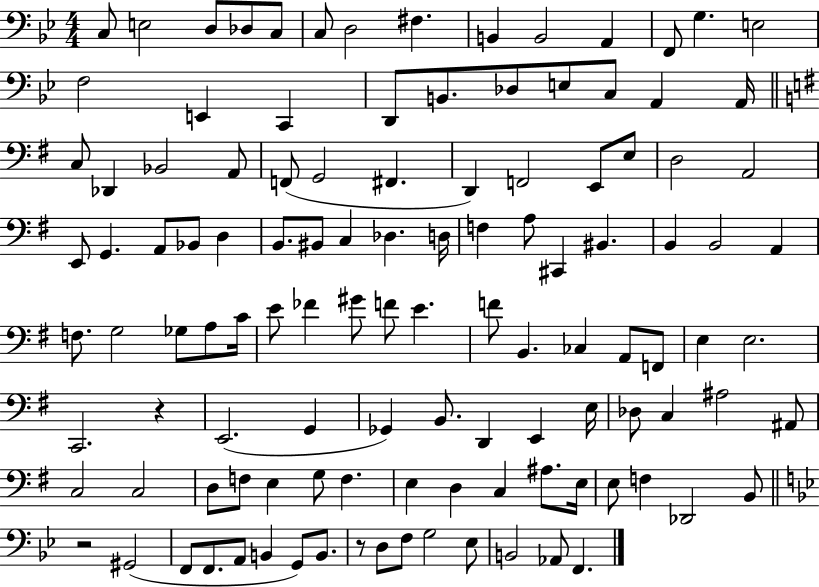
X:1
T:
M:4/4
L:1/8
K:Bb clef=bass
C, =E,4 D, _D, C, | C, D,4 ^F,3 | =B,,2 =B,,4 A,,2 | F,, G,3 =E,4 |
F,4 =E,,2 C,,2 | D,, =B,,3/2 _D, =E, C, A,,2 A,,/2 ||
K:G clef=bass
C, _D,,2 _B,,4 A,, | (=F,, G,,4 ^F,,3 | D,,2) =F,,4 E,, E, | D,4 A,,4 |
E,, G,,3 A,, _B,, D,2 | B,,3/2 ^B,, C,2 _D,3 =D,/2 | =F,2 A, ^C,,2 ^B,,3 | B,,2 B,,4 A,,2 |
=F,3/2 G,4 _G, A, C/2 | E _F2 ^G =F E3 | =F B,,3 _C,2 A,, =F,, | E,2 E,6 |
C,,6 z2 | (E,,6 G,,2 | _G,,2) B,,3/2 D,,2 E,,2 E,/2 | _D, C,2 ^A,4 ^A,, |
C,4 C,4 | D, =F, E,2 G, =F,3 | E,2 D,2 C,2 ^A,3/2 E,/2 | E, =F,2 _D,,4 B,, ||
K:Bb clef=bass
z4 (^G,,4 | F,, F,,3/2 A,, =B,,2 G,,) =B,,3/2 | z D, F, G,4 E, | =B,,4 _A,, F,,3 |]